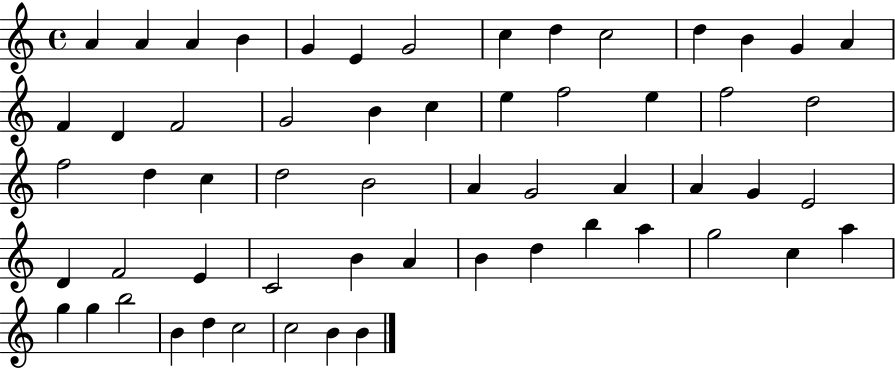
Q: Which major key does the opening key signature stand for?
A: C major